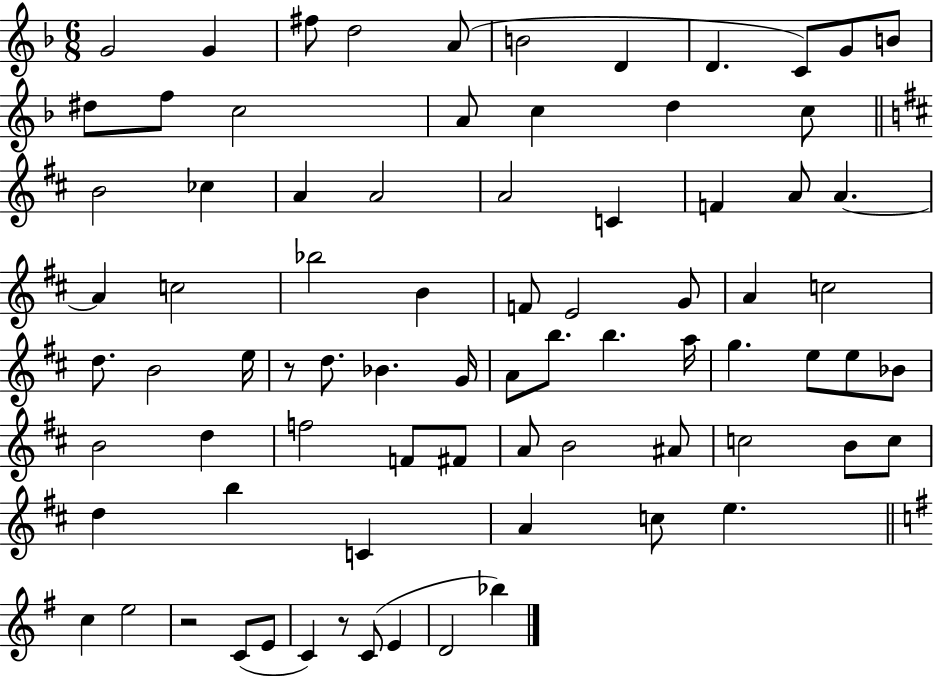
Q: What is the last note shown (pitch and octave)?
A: Bb5